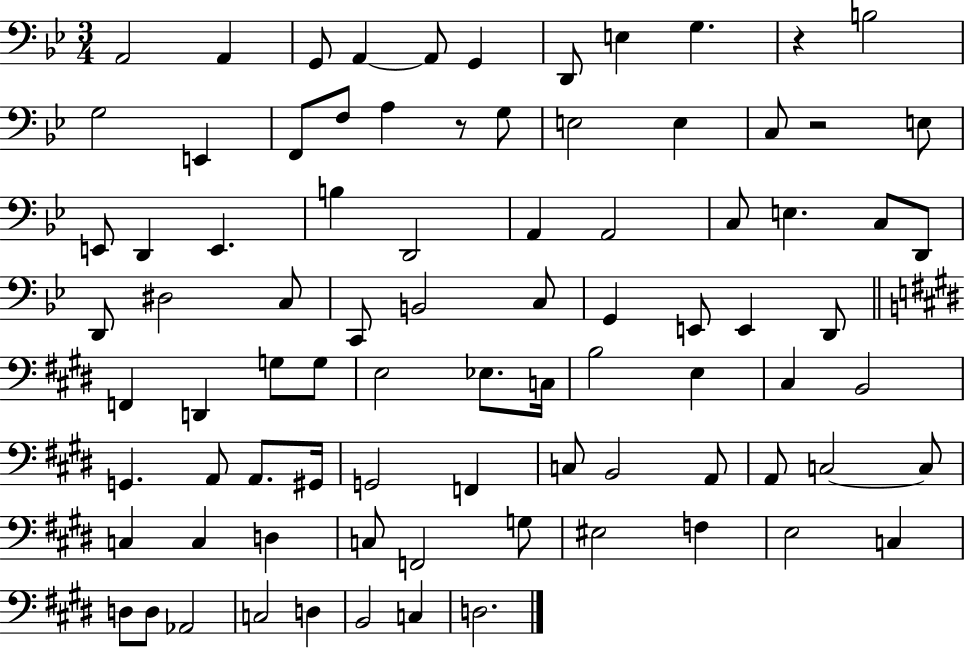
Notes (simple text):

A2/h A2/q G2/e A2/q A2/e G2/q D2/e E3/q G3/q. R/q B3/h G3/h E2/q F2/e F3/e A3/q R/e G3/e E3/h E3/q C3/e R/h E3/e E2/e D2/q E2/q. B3/q D2/h A2/q A2/h C3/e E3/q. C3/e D2/e D2/e D#3/h C3/e C2/e B2/h C3/e G2/q E2/e E2/q D2/e F2/q D2/q G3/e G3/e E3/h Eb3/e. C3/s B3/h E3/q C#3/q B2/h G2/q. A2/e A2/e. G#2/s G2/h F2/q C3/e B2/h A2/e A2/e C3/h C3/e C3/q C3/q D3/q C3/e F2/h G3/e E#3/h F3/q E3/h C3/q D3/e D3/e Ab2/h C3/h D3/q B2/h C3/q D3/h.